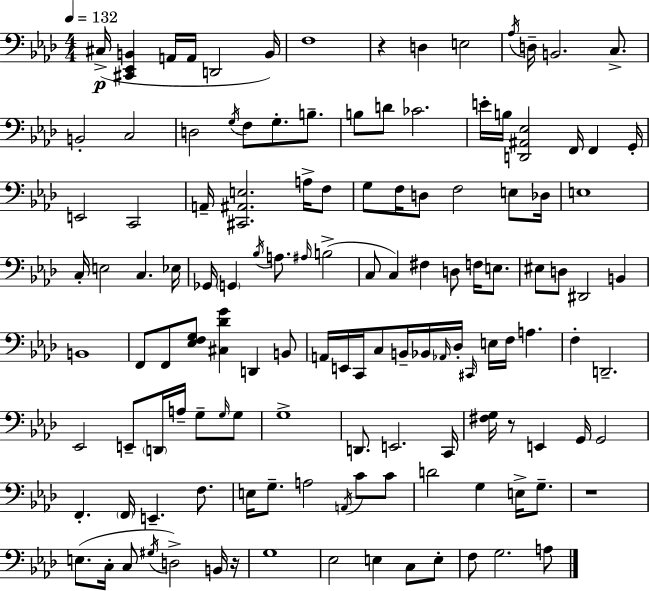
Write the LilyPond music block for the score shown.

{
  \clef bass
  \numericTimeSignature
  \time 4/4
  \key f \minor
  \tempo 4 = 132
  cis16->(\p <cis, ees, b,>4 a,16 a,16 d,2 b,16) | f1 | r4 d4 e2 | \acciaccatura { aes16 } d16-- b,2. c8.-> | \break b,2-. c2 | d2 \acciaccatura { g16 } f8 g8.-. b8.-- | b8 d'8 ces'2. | e'16-. b16 <d, ais, ees>2 f,16 f,4 g,16-. | \break e,2 c,2 | a,16-- <cis, ais, e>2. a16-> f8 | g8 f16 d8 f2 e8 des16 | e1 | \break c16-. e2 c4. ees16 | ges,16 \parenthesize g,4 \acciaccatura { bes16 } a8. \grace { ais16 }( b2-> | c8 c4) fis4 d8 f16 e8. | eis8 d8 dis,2 b,4 | \break b,1 | f,8 f,8 <ees f g>8 <cis des' g'>4 d,4 b,8 | a,16 e,16 c,16 c8 b,16-- bes,16 \grace { aes,16 } des16-. \grace { cis,16 } e16 f16 a4. | f4-. d,2.-- | \break ees,2 e,8-- \parenthesize d,16 a16-- g8-- \grace { g16 } g8 | g1-> | d,8. e,2. c,16 | <fis g>16 r8 e,4 g,16 g,2 | \break f,4.-. \parenthesize f,16 e,4.-- f8. | e16 g8.-- a2 \acciaccatura { a,16 } c'8 c'8 | d'2 g4 e16-> g8.-- | r1 | \break e8.( c16-. c8 \acciaccatura { gis16 } d2->) b,16 r16 | g1 | ees2 e4 c8 e8-. | f8 g2. a8 | \break \bar "|."
}